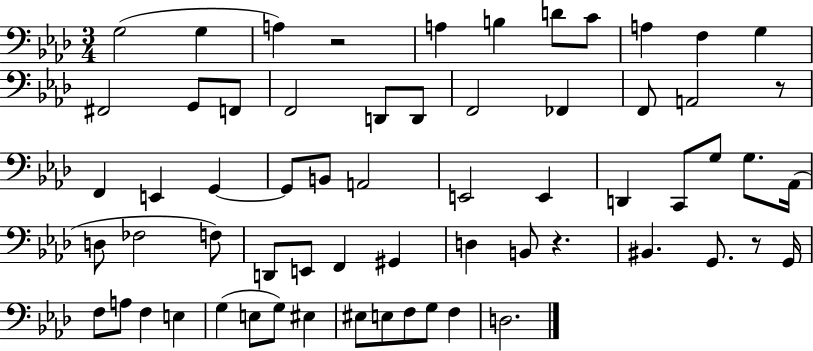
G3/h G3/q A3/q R/h A3/q B3/q D4/e C4/e A3/q F3/q G3/q F#2/h G2/e F2/e F2/h D2/e D2/e F2/h Fb2/q F2/e A2/h R/e F2/q E2/q G2/q G2/e B2/e A2/h E2/h E2/q D2/q C2/e G3/e G3/e. Ab2/s D3/e Fb3/h F3/e D2/e E2/e F2/q G#2/q D3/q B2/e R/q. B#2/q. G2/e. R/e G2/s F3/e A3/e F3/q E3/q G3/q E3/e G3/e E#3/q E#3/e E3/e F3/e G3/e F3/q D3/h.